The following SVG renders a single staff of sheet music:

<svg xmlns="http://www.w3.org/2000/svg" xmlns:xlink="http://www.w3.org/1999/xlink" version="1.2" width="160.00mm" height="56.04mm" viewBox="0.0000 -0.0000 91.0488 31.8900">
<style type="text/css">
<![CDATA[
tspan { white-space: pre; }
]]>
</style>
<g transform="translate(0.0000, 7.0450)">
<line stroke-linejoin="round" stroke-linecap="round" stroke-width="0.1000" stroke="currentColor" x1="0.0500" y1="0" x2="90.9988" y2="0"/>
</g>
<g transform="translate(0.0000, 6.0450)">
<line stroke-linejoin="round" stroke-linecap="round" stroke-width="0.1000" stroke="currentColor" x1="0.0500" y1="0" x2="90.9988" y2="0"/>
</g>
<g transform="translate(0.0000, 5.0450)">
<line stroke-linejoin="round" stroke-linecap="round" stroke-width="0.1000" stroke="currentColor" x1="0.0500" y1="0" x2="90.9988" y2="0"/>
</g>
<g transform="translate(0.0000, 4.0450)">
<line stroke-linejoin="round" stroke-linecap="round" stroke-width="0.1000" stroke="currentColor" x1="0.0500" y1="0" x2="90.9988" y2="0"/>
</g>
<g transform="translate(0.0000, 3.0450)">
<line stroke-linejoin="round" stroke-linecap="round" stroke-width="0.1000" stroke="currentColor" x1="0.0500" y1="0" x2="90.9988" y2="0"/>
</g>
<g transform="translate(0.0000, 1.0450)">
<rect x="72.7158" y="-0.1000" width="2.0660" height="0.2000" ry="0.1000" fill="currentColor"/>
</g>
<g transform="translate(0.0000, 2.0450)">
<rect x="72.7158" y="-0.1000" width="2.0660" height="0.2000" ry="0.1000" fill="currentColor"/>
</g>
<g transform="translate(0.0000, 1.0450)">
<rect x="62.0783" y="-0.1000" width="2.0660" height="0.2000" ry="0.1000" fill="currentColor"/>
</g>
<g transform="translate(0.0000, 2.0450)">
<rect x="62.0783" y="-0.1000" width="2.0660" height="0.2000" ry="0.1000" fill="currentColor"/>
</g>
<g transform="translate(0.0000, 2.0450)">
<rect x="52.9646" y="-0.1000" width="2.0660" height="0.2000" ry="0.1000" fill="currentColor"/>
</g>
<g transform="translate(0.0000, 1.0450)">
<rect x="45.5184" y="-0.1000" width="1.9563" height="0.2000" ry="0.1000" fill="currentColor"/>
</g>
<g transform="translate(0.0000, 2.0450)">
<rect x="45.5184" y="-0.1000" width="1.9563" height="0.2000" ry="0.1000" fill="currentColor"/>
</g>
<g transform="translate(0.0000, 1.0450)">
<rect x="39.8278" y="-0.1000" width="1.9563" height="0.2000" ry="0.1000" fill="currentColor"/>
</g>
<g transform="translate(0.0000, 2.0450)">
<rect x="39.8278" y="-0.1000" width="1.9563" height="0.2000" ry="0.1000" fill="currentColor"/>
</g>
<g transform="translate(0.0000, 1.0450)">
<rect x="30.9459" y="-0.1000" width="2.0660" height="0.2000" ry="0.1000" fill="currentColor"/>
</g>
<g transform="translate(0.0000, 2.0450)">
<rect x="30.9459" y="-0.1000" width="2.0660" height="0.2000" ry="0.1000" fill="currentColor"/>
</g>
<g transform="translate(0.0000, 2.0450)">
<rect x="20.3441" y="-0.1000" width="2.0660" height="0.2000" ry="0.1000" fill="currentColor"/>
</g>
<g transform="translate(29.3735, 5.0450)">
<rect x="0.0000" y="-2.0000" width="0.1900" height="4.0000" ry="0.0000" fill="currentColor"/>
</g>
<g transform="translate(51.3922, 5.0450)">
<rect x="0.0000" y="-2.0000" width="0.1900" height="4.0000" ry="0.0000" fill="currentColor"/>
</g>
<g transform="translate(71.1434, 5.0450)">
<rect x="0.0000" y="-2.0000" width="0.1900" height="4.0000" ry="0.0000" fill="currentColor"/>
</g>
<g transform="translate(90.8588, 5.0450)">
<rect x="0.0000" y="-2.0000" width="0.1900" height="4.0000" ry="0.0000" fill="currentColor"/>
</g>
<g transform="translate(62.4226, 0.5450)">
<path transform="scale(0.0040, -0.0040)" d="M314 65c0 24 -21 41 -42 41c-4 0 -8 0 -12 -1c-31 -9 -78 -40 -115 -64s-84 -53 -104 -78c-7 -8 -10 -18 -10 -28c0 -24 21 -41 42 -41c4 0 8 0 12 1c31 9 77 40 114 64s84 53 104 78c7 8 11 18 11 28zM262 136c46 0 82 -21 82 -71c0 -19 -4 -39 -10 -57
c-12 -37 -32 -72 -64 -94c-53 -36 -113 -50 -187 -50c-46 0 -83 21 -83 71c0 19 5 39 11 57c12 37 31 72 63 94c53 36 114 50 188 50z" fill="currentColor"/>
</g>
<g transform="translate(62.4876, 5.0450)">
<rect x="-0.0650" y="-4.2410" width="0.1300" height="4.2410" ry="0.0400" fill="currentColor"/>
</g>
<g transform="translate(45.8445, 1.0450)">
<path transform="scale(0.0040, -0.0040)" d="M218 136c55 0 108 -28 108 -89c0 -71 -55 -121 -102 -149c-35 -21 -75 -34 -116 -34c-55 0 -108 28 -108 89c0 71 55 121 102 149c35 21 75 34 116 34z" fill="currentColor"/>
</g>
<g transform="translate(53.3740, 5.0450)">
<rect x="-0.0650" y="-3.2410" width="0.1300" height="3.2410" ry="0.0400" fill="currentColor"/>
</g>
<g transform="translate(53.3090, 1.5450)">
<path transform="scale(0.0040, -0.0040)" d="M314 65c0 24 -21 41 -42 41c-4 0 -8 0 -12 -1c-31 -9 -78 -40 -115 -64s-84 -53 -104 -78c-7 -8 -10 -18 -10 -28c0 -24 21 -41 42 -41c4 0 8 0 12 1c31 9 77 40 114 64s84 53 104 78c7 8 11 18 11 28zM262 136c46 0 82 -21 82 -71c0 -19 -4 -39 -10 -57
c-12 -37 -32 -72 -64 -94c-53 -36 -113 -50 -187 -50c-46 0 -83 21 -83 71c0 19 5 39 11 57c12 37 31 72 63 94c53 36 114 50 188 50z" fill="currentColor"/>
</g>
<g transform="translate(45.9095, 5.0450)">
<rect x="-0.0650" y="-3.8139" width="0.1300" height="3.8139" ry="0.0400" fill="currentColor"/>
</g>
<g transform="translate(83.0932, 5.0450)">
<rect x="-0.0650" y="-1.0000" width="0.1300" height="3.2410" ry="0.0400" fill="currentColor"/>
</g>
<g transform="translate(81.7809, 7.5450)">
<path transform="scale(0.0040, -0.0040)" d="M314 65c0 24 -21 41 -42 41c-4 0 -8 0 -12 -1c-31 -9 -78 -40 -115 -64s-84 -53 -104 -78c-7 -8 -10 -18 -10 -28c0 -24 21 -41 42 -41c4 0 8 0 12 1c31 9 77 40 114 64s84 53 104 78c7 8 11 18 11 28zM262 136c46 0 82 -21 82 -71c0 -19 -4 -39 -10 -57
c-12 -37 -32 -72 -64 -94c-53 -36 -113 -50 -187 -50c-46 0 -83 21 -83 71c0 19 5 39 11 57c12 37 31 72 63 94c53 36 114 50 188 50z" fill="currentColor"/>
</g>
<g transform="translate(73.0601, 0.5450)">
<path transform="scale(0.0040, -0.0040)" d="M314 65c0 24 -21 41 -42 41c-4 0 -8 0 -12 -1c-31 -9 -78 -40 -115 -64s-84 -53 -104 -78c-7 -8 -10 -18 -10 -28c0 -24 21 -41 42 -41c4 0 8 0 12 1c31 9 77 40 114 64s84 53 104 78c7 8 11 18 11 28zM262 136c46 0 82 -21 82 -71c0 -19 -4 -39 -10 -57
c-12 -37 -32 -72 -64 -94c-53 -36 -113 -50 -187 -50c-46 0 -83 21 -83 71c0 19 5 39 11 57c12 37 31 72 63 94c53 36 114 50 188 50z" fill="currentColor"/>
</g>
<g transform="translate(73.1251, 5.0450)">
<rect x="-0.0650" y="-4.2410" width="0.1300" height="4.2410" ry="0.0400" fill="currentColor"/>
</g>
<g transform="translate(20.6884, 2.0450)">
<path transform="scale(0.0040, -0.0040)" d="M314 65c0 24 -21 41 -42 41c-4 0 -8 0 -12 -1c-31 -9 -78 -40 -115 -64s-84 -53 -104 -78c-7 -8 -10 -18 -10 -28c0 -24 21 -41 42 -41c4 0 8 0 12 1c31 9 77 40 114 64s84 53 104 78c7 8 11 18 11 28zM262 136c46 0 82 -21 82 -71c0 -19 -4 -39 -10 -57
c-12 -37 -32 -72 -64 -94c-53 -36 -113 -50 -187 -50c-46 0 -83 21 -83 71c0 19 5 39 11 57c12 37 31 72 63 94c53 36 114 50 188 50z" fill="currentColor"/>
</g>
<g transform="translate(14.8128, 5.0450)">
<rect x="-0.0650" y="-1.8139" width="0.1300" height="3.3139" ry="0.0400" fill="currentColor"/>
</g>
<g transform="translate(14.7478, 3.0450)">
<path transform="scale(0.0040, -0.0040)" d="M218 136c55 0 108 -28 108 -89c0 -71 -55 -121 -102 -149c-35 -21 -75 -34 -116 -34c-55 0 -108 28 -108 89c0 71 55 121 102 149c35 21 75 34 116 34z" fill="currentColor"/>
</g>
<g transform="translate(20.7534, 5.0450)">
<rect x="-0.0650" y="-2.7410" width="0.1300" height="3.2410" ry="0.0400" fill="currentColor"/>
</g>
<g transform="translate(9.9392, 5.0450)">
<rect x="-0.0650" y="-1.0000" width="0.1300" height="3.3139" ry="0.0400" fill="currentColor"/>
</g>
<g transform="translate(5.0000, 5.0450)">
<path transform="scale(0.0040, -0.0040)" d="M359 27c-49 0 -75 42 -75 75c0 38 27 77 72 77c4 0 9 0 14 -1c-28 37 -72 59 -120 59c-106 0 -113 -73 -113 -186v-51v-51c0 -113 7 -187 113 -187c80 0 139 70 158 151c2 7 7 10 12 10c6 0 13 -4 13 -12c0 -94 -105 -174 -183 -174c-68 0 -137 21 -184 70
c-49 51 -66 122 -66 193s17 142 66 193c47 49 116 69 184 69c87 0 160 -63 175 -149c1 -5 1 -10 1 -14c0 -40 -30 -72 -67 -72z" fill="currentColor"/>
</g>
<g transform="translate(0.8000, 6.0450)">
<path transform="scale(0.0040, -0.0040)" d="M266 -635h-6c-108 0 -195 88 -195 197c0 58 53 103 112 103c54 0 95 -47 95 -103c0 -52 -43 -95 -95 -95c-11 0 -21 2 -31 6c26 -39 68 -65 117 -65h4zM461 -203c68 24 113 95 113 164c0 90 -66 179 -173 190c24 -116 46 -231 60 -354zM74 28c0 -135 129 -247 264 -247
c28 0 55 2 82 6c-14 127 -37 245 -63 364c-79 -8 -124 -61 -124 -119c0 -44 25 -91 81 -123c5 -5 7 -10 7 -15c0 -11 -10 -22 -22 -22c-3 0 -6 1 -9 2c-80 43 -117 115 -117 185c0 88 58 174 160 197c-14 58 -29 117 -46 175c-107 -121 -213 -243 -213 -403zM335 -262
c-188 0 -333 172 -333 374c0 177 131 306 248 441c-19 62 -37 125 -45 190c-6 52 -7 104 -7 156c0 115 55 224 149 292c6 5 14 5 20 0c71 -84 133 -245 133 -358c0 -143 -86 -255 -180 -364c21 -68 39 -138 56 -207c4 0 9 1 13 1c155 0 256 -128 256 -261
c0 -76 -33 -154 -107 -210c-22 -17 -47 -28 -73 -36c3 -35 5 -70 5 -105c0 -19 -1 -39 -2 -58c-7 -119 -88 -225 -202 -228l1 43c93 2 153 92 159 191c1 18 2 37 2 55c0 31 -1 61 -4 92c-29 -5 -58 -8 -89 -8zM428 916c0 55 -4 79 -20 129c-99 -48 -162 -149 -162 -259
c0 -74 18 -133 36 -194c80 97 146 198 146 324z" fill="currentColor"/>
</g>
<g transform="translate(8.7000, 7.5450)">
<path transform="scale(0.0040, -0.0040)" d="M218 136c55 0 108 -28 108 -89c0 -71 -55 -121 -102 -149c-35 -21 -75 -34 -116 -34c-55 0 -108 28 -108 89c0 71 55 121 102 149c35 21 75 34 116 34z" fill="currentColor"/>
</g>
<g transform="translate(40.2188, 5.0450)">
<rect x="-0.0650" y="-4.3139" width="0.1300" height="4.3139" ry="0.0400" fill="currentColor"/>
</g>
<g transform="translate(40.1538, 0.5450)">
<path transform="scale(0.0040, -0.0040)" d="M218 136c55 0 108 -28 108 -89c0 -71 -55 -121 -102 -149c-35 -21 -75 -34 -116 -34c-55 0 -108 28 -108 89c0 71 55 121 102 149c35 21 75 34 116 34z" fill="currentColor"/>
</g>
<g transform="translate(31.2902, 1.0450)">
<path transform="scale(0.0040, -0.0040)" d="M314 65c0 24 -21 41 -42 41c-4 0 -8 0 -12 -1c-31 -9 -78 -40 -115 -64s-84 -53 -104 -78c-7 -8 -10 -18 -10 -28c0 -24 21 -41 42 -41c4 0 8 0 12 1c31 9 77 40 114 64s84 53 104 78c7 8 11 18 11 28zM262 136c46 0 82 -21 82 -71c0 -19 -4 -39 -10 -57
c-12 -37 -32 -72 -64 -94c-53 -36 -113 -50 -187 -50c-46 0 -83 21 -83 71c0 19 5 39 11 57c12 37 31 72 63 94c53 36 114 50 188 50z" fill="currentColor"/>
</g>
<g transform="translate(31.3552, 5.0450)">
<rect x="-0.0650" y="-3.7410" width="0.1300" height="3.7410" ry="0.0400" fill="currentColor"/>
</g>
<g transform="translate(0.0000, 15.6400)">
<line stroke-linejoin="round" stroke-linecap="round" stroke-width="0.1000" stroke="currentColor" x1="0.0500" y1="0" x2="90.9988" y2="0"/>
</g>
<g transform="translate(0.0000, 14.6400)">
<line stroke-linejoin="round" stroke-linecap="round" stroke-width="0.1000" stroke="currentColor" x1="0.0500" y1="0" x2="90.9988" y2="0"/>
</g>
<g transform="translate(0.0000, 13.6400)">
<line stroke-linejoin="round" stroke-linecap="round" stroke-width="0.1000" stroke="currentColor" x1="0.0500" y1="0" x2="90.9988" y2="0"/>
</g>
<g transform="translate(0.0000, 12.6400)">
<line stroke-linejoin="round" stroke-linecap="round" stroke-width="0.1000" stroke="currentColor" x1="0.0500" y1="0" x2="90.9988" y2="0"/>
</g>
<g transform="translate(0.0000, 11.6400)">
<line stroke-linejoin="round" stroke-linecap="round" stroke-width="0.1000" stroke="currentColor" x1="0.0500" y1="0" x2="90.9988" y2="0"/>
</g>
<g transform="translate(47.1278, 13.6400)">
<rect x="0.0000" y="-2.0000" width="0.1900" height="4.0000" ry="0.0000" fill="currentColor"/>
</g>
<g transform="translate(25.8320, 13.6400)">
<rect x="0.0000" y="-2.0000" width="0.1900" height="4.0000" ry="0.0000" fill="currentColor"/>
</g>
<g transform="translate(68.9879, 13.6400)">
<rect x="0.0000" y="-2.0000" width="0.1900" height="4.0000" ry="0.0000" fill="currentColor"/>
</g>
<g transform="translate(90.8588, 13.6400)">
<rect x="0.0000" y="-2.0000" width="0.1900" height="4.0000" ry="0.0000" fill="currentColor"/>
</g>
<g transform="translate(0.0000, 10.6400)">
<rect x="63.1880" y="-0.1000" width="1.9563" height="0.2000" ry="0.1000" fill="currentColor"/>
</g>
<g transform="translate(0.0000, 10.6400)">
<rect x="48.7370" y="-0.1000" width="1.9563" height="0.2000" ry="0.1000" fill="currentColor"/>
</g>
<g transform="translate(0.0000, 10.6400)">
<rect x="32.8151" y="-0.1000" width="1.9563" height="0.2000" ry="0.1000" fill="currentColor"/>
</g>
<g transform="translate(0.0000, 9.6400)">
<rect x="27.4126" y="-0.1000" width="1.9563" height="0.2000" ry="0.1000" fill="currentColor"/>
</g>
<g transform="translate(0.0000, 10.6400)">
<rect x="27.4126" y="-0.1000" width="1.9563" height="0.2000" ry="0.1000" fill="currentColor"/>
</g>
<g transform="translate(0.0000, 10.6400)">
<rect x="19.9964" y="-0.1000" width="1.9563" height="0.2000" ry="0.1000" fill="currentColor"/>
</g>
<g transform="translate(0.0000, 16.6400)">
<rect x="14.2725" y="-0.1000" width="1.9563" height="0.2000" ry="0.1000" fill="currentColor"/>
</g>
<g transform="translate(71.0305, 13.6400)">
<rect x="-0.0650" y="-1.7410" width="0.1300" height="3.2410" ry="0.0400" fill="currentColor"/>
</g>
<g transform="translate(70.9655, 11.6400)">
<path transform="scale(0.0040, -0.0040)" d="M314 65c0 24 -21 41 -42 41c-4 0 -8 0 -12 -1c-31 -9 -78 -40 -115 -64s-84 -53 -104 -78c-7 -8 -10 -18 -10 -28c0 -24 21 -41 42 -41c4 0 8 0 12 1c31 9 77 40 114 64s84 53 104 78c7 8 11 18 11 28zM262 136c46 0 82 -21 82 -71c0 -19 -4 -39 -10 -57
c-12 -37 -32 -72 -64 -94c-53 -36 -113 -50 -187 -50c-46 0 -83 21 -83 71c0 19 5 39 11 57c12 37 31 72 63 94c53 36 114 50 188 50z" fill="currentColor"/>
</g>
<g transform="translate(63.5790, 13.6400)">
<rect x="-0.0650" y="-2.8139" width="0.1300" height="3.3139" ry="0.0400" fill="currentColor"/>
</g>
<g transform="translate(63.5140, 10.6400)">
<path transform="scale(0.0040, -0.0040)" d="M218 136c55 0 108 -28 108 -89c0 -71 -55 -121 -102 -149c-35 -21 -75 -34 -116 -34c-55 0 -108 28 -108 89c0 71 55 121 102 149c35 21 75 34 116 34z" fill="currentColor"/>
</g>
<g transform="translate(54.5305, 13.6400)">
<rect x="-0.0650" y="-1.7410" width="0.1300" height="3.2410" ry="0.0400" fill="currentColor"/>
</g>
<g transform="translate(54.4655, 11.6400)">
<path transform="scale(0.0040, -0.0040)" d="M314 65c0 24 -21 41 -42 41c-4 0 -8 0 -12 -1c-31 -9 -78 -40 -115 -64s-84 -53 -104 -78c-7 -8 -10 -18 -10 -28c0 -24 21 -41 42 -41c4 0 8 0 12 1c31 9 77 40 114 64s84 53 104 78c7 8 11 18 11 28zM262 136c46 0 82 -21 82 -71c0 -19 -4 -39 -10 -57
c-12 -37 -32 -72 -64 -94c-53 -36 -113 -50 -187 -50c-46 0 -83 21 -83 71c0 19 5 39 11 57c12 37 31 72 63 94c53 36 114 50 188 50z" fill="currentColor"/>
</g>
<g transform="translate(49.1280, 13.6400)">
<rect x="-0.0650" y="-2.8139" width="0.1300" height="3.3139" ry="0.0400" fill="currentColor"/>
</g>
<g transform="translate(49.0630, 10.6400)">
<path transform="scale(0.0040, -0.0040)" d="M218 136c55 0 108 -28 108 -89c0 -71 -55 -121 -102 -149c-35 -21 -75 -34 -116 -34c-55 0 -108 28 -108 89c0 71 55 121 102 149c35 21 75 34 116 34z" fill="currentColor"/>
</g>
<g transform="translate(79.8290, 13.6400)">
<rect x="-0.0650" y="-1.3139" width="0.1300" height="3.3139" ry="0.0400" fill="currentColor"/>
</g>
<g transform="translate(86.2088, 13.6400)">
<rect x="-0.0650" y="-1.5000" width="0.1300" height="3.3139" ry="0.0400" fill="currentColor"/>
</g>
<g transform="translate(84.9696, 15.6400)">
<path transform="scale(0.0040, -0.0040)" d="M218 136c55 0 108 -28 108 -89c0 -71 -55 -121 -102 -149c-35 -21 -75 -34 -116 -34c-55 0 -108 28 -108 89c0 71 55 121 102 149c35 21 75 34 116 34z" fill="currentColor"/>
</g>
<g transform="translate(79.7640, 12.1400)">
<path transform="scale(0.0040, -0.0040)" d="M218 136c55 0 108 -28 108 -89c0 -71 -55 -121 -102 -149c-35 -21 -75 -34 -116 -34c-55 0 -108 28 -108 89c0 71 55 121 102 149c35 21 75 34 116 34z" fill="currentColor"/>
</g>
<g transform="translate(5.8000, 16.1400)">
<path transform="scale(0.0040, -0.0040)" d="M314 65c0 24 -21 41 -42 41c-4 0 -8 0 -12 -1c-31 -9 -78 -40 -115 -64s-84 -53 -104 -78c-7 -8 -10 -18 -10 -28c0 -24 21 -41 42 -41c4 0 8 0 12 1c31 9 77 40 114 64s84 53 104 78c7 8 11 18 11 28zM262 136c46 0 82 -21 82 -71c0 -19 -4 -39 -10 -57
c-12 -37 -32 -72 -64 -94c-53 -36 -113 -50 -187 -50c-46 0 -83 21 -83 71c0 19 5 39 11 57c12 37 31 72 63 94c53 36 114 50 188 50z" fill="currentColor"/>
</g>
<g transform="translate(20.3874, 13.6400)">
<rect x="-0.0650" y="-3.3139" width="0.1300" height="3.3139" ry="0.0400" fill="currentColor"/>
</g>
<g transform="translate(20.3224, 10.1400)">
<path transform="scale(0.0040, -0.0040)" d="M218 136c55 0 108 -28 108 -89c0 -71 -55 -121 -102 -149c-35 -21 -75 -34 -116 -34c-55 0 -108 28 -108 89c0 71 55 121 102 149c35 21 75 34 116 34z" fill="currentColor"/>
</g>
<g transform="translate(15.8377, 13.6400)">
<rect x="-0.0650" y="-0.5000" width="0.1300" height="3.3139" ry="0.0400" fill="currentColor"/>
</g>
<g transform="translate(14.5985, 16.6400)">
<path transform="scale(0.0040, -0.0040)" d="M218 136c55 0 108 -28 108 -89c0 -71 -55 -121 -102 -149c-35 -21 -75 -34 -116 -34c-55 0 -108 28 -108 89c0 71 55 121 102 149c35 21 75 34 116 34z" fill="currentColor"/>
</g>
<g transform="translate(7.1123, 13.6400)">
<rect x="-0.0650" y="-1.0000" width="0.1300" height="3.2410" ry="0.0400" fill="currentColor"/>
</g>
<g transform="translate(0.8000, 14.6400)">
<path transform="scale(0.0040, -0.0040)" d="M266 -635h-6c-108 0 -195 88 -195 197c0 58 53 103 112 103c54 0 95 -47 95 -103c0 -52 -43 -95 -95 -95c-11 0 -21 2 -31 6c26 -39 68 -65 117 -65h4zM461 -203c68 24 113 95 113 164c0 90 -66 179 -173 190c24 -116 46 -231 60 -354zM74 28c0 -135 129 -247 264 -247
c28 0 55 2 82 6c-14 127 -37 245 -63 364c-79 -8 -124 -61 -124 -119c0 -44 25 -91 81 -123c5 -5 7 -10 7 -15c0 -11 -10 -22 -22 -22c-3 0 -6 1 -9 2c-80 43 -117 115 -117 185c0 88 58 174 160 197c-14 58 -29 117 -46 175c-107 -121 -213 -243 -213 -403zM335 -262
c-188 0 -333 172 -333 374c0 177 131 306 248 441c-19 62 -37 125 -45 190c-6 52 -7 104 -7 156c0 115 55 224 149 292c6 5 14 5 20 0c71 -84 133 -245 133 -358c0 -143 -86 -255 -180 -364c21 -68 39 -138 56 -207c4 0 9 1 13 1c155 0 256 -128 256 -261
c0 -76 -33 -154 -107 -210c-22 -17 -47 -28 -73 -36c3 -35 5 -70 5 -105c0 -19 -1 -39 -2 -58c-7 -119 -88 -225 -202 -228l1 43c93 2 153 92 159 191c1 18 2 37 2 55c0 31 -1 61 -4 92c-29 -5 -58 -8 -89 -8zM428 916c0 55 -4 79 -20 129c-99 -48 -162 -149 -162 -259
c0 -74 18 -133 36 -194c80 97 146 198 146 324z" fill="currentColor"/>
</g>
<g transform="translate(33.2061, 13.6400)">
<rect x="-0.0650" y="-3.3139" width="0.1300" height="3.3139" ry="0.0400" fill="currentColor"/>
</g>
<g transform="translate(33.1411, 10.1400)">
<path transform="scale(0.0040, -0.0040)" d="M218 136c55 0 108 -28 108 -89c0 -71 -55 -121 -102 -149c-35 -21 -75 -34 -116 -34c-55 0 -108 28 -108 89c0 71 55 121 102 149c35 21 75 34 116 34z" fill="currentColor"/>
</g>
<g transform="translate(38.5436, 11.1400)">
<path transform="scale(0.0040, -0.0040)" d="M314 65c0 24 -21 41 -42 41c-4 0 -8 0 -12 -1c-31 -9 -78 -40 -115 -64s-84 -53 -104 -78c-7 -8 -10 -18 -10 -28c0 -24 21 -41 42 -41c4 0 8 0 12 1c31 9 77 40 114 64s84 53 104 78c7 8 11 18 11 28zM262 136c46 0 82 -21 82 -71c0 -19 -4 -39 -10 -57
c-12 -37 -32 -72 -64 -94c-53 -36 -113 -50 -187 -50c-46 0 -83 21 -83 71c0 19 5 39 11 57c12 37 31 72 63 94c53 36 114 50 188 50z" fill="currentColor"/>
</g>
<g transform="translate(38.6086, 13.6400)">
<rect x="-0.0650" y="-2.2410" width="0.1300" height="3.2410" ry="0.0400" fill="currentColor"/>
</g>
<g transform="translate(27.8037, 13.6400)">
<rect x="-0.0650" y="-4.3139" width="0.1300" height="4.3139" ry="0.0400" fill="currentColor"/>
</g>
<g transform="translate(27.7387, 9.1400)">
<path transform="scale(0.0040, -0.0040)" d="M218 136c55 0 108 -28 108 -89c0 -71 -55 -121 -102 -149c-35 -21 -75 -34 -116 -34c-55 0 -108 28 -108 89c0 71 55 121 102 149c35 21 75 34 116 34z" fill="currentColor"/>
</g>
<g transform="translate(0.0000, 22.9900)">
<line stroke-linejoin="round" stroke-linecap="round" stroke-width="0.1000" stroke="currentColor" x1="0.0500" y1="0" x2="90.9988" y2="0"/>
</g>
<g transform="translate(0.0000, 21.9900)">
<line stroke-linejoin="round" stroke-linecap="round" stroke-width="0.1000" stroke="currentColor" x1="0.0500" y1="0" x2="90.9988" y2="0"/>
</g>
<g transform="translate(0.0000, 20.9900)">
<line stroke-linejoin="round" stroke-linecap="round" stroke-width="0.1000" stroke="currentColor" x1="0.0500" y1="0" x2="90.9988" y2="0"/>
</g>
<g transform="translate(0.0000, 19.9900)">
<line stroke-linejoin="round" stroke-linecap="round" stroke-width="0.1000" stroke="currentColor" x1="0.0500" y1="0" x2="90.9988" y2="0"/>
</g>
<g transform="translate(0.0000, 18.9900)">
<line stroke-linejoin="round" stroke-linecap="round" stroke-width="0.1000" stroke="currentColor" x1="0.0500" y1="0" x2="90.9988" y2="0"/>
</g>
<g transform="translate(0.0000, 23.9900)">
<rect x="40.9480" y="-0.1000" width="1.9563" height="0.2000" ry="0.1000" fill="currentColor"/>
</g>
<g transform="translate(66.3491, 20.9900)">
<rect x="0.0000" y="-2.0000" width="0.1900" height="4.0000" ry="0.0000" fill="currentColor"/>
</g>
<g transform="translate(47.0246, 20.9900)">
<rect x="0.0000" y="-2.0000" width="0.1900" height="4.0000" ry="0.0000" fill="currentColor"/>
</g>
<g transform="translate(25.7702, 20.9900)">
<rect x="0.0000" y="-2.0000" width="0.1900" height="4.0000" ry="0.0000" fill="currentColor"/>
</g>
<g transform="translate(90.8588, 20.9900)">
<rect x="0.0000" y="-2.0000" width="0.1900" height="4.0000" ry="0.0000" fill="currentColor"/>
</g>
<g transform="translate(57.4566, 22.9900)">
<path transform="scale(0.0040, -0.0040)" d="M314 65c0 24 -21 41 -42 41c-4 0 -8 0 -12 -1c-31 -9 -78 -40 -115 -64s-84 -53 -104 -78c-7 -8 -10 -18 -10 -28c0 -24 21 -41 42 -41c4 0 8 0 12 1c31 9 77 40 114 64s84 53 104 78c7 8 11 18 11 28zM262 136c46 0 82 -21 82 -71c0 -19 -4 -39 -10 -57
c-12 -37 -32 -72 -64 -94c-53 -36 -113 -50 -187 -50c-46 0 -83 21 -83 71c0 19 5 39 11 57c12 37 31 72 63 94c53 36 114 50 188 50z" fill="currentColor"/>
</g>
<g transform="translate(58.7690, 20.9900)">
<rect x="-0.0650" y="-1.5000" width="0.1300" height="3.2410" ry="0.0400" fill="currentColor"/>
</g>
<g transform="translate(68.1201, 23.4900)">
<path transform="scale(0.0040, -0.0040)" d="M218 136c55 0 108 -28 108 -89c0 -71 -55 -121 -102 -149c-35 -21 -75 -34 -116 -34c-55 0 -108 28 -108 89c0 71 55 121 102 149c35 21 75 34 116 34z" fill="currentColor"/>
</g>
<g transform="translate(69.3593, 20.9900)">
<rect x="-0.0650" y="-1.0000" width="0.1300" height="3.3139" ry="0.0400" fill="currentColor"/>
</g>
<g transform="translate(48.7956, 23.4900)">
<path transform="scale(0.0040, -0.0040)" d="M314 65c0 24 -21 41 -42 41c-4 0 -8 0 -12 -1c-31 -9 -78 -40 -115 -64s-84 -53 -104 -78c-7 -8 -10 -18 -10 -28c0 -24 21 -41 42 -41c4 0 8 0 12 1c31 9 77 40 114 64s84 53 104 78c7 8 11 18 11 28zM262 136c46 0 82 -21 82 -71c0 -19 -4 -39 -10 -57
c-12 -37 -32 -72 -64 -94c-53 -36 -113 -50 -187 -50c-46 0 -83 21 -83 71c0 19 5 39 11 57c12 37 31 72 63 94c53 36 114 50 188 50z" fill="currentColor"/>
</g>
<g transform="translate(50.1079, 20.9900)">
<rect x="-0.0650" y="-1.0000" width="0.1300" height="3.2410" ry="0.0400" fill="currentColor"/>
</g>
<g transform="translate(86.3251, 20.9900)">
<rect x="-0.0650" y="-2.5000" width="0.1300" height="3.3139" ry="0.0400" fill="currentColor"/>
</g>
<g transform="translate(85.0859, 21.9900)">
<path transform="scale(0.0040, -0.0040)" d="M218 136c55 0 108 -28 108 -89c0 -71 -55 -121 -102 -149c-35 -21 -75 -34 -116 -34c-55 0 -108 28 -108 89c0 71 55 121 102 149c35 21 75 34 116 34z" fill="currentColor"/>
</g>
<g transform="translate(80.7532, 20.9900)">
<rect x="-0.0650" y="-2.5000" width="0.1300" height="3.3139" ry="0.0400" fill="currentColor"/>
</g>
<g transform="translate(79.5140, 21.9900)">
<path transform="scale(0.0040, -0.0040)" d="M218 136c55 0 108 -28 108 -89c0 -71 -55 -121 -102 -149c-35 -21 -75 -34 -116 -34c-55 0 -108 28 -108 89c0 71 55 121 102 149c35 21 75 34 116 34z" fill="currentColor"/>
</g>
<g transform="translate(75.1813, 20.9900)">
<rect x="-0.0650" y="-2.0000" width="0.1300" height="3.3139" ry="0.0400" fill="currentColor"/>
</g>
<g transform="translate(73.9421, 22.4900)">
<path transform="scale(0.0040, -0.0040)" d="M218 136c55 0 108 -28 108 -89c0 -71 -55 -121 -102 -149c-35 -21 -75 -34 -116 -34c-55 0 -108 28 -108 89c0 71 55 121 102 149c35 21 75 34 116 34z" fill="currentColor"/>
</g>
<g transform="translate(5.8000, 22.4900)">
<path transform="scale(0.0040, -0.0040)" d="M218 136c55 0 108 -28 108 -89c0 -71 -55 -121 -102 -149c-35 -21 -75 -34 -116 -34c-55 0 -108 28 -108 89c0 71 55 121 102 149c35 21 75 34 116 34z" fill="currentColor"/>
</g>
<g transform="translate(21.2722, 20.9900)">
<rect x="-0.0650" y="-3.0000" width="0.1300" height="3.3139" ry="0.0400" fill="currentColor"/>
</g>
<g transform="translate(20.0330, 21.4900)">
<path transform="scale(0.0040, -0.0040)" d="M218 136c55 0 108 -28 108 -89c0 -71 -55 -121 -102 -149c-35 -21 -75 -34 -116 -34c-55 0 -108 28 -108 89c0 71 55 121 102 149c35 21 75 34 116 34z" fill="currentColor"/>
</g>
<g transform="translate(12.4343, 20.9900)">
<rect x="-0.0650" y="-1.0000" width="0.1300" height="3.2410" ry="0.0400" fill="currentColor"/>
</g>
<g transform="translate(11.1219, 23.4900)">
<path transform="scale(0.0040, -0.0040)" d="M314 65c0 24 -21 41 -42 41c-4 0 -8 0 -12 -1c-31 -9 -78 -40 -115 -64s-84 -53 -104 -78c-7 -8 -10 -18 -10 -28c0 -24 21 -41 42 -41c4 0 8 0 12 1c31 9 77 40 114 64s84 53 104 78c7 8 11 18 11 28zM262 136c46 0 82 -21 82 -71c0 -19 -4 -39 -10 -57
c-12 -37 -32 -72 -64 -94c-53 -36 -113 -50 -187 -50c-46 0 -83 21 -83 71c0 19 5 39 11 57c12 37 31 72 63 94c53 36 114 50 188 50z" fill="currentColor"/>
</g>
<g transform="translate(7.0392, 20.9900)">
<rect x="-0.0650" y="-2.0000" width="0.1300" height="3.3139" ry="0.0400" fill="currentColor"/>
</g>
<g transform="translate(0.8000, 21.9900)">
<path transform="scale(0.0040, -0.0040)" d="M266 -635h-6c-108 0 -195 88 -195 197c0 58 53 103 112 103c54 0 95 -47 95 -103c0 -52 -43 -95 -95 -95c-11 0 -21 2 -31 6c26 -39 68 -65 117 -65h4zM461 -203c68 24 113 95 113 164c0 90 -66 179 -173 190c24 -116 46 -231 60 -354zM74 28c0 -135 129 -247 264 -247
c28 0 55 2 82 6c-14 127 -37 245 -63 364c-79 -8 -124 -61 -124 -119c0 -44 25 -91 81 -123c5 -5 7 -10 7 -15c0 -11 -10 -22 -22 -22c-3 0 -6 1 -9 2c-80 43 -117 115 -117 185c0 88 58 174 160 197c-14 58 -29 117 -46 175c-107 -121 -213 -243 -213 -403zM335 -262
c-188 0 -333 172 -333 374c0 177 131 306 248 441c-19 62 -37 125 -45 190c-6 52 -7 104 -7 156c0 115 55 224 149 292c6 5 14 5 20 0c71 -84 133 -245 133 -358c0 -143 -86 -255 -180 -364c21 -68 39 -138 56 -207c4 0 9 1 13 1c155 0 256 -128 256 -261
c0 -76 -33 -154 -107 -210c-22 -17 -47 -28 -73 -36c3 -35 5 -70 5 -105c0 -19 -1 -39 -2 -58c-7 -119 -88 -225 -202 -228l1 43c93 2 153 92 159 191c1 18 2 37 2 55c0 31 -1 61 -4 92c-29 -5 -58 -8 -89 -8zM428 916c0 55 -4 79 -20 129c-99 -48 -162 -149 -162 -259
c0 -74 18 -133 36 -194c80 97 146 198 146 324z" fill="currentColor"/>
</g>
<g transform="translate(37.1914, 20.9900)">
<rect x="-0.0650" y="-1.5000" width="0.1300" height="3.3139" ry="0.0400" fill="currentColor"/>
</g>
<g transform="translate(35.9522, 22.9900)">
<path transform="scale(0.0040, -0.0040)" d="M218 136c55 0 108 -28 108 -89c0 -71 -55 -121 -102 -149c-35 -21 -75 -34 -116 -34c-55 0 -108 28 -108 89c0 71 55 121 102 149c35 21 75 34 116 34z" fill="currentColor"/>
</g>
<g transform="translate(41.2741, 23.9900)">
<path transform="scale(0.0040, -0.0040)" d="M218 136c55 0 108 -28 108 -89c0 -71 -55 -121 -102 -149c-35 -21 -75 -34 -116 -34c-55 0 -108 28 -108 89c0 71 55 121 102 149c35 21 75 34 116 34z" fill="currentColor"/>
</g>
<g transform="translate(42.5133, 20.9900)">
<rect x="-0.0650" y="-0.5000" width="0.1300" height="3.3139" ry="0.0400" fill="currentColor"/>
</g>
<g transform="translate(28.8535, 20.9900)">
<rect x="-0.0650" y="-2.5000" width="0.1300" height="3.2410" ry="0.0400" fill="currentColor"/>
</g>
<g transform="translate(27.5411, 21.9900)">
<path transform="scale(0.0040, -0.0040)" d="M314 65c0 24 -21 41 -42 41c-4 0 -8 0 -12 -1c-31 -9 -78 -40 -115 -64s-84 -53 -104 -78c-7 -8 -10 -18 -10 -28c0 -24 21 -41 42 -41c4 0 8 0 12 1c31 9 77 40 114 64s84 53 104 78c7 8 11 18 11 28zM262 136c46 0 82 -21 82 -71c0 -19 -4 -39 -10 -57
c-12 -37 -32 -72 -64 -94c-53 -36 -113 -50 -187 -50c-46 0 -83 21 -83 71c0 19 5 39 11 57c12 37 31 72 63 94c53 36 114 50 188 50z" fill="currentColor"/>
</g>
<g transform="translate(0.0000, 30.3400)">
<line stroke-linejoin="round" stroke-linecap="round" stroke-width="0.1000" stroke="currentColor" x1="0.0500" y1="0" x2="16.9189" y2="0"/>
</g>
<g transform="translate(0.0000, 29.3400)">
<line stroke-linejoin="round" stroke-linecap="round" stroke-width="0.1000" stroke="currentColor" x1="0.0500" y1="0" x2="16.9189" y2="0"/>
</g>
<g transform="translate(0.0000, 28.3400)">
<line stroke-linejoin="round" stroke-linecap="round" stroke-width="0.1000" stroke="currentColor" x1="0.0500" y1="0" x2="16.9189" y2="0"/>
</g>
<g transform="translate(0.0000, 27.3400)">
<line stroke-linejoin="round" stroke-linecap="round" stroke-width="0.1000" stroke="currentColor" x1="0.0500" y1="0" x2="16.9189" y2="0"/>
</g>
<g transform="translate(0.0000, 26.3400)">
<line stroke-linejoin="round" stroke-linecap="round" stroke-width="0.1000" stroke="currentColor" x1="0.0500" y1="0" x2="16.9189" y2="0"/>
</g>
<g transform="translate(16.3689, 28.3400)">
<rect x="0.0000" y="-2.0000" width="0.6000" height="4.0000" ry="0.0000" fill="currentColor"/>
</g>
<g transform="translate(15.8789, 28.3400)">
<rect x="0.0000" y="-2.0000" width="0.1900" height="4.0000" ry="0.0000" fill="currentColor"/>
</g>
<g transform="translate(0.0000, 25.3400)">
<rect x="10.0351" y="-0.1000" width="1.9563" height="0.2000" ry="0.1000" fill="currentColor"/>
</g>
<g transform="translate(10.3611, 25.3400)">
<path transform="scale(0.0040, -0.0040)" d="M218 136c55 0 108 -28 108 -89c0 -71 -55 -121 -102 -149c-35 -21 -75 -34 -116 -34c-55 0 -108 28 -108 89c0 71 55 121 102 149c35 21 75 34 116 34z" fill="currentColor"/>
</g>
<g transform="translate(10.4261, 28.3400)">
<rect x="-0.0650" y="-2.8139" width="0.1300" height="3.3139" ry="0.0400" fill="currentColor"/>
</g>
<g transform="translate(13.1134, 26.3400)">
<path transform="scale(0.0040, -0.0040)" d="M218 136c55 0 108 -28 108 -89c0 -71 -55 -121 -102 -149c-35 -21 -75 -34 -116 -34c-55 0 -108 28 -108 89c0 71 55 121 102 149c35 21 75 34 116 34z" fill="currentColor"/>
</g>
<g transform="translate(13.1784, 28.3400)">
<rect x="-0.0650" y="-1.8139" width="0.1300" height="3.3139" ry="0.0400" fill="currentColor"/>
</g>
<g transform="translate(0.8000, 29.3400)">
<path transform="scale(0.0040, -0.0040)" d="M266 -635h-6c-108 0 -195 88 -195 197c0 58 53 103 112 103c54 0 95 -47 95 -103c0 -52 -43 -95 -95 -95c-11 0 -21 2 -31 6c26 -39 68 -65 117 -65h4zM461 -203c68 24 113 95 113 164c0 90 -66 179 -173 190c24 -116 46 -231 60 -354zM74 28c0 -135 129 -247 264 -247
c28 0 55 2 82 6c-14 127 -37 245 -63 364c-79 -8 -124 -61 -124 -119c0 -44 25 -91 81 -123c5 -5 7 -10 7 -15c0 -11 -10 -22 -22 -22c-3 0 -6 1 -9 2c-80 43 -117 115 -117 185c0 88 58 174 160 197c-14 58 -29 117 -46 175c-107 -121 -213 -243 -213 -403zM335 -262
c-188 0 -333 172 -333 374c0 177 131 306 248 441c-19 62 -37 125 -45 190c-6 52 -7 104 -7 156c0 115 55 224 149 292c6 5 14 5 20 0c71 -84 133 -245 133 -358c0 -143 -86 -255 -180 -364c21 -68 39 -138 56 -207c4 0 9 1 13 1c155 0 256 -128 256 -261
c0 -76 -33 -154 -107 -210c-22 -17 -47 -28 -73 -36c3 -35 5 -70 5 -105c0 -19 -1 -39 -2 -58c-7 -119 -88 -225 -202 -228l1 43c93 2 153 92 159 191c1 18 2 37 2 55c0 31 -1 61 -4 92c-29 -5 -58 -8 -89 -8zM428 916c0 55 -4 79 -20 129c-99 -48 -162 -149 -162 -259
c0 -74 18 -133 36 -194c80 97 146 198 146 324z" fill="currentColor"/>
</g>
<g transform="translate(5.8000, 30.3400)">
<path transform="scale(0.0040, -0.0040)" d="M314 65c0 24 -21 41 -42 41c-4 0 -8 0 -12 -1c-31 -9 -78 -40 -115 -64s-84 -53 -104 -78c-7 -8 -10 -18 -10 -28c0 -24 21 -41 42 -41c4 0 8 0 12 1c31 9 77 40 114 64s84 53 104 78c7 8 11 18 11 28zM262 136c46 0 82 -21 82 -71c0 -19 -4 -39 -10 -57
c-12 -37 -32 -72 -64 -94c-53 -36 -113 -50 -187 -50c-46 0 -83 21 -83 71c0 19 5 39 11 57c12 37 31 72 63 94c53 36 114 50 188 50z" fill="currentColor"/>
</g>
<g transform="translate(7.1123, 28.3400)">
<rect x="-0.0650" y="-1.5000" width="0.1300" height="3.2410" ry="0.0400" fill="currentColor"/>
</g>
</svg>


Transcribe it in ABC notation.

X:1
T:
M:C
L:1/8
K:C
D2 f2 a4 | c'4 d'2 c'2 | b4 d'4 | d'4 D4 |
D4 C2 b2 | d'2 b2 g4 | a2 f4 a2 | f4 e2 E2 |
F2 D4 A2 | G4 E2 C2 | D4 E4 | D2 F2 G2 G2 |
E4 a2 f2 |]